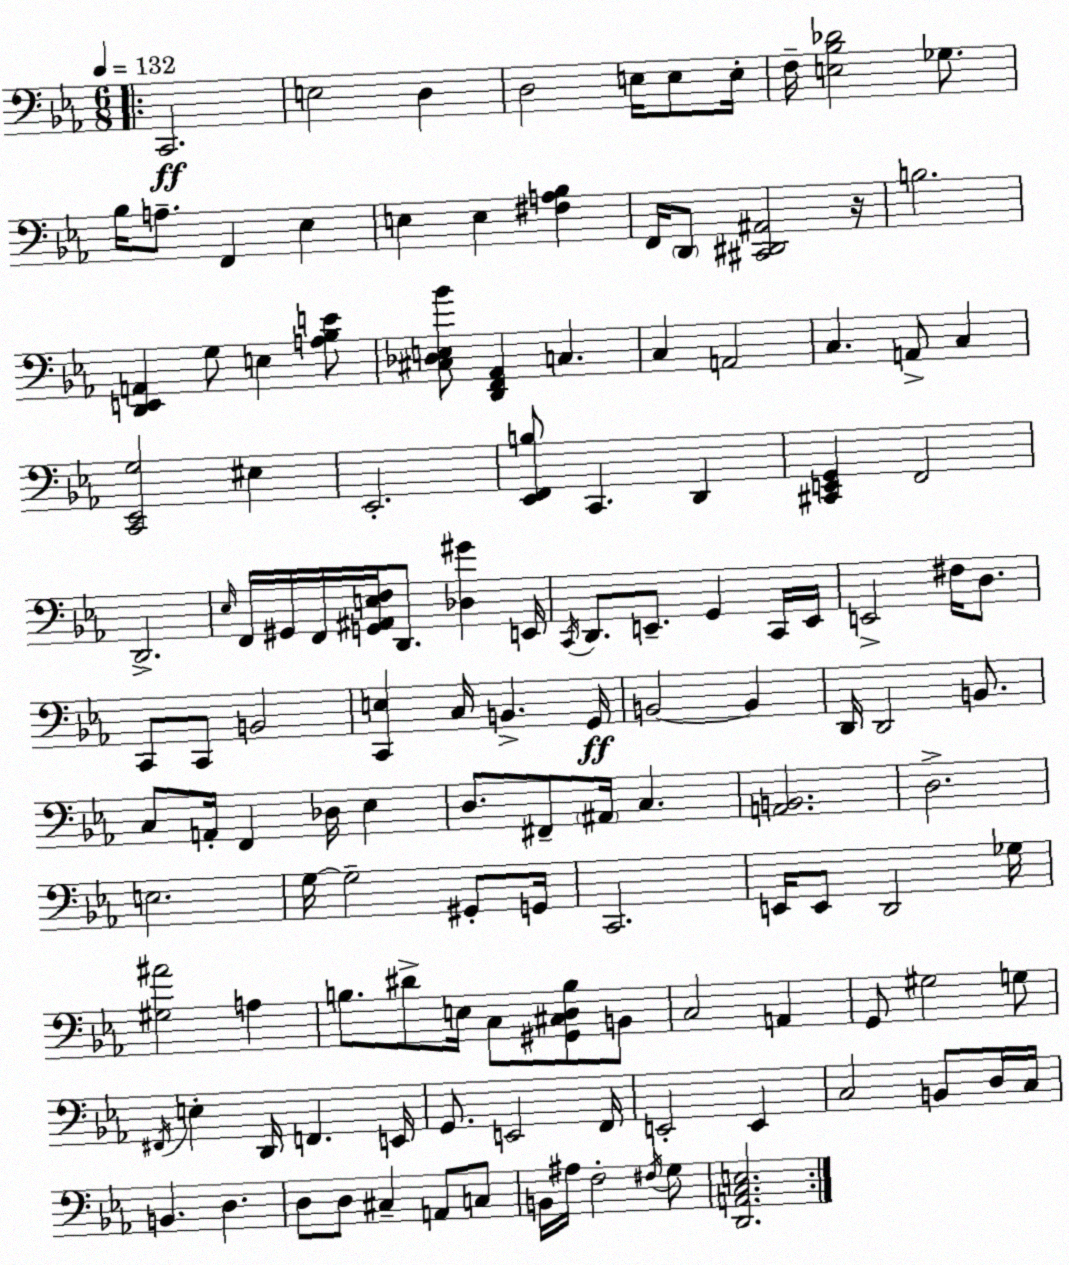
X:1
T:
M:6/8
L:1/8
Q:1/4=132
K:Cm clef=bass
|: !ff!C,,6 | =E,4 D,2 | D,4 =E,/2 =E, .=E,/2 | !tenuto!F,/2 [=E,B,_D]4 _G,3/2 |
B,/2 !tenuto!=A,3/2 F,,2 E,2 | =E,2 =E,2 [^F,=A,B,]2 | F,,/2 D,, [^C,,^D,,^A,,]4 z/2 | =B,6 |
[D,,=E,,=A,,]2 G, =E,2 [=A,B,=E] | [^C,_D,=E,B] [=D,,F,,A,,]2 =C,3 | C,2 =A,,4 | C,3 !accent!=A,, C,2 |
[C,,E,,G,]4 ^E,2 | .E,,6 | [E,,F,,=B,] C,,3 D,,2 | [^C,,=E,,G,,]2 F,,4 |
!accent!D,,6 | {E,/2} F,,/2 ^G,,/2 F,,/2 [=G,,^A,,=E,F,]/2 D,,3/2 [_D,^G]2 =E,,/2 | {/C,,/2} D,,3/2 !tenuto!=E,,3/2 G,,2 C,,/2 =E,,/2 | !accent!=E,,4 ^F,/2 D,3/2 |
C,, C,, =B,,4 | [C,,=E,]2 C,/2 !accent!=B,,3 !ff!G,,/2 | =B,,4- =B,,2 | D,,/2 D,,4 =B,,3/2 |
C, .=A,,/2 F,,2 _D,/2 E,2 | D,3/2 !tenuto!^F,, ^A,,/2 C,3 | [=A,,=B,,]6 | !accent!D,6 |
=E,6 | G,/2- !tenuto!G,4 .^G,, =G,,/2 | C,,6 | =E,,/2 =E,, D,,4 _G,/2 |
[^G,^A]4 =A,2 | =B,3/2 !accent!^D =E,/2 C, [^G,,^C,=D,=B,] =B,, | C,4 =A,,2 | G,, ^G,4 =G, |
{/^F,,/2} .=E,2 D,,/2 =F,,3 =E,,/2 | G,,3/2 =E,,4 F,,/2 | .=E,,4 =E,,2 | C,4 =B,, D,/2 C,/2 |
=B,,3 D,3 | D, D, !tenuto!^C,2 =A,, =C, | =B,,/2 ^A,/2 .F,4 {/^F,/2} G, | [D,,=A,,C,=E,]6 :|